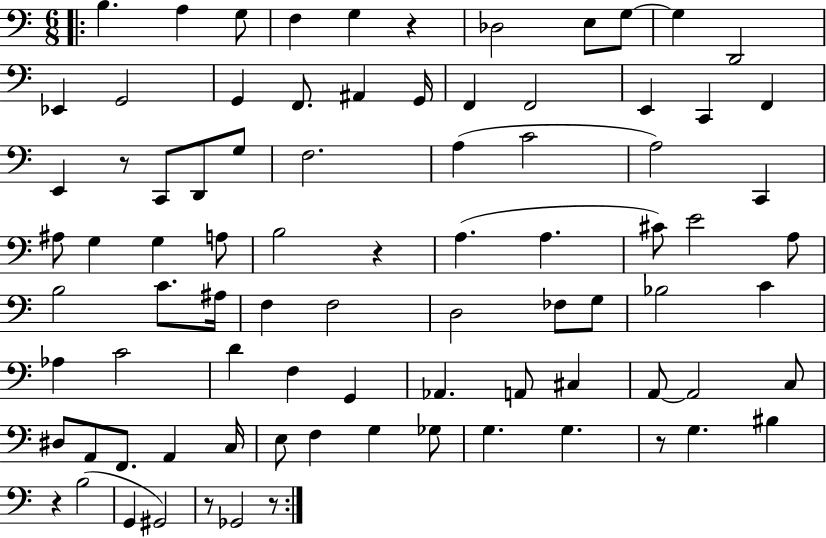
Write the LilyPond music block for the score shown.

{
  \clef bass
  \numericTimeSignature
  \time 6/8
  \key c \major
  \repeat volta 2 { \bar ".|:" b4. a4 g8 | f4 g4 r4 | des2 e8 g8~ | g4 d,2 | \break ees,4 g,2 | g,4 f,8. ais,4 g,16 | f,4 f,2 | e,4 c,4 f,4 | \break e,4 r8 c,8 d,8 g8 | f2. | a4( c'2 | a2) c,4 | \break ais8 g4 g4 a8 | b2 r4 | a4.( a4. | cis'8) e'2 a8 | \break b2 c'8. ais16 | f4 f2 | d2 fes8 g8 | bes2 c'4 | \break aes4 c'2 | d'4 f4 g,4 | aes,4. a,8 cis4 | a,8~ a,2 c8 | \break dis8 a,8 f,8. a,4 c16 | e8 f4 g4 ges8 | g4. g4. | r8 g4. bis4 | \break r4 b2( | g,4 gis,2) | r8 ges,2 r8 | }
}